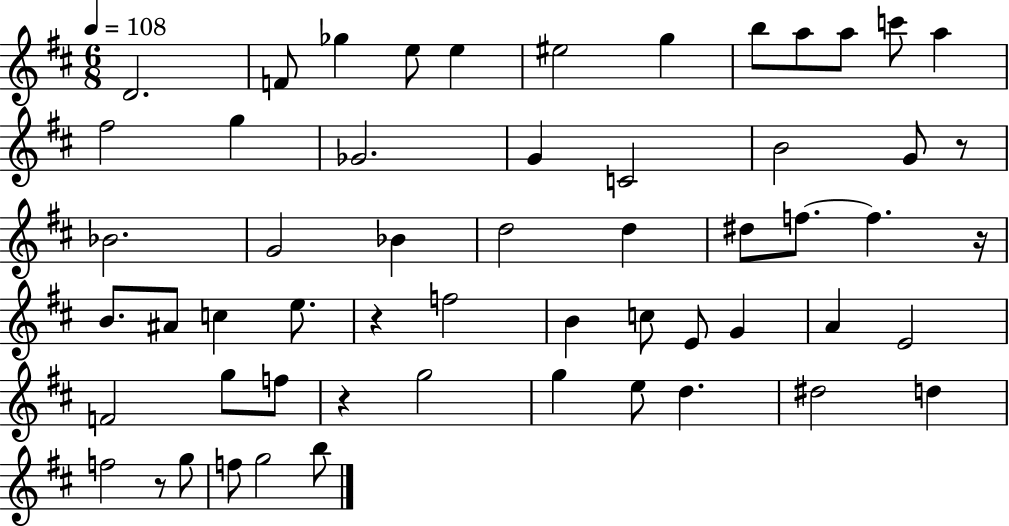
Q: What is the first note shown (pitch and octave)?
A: D4